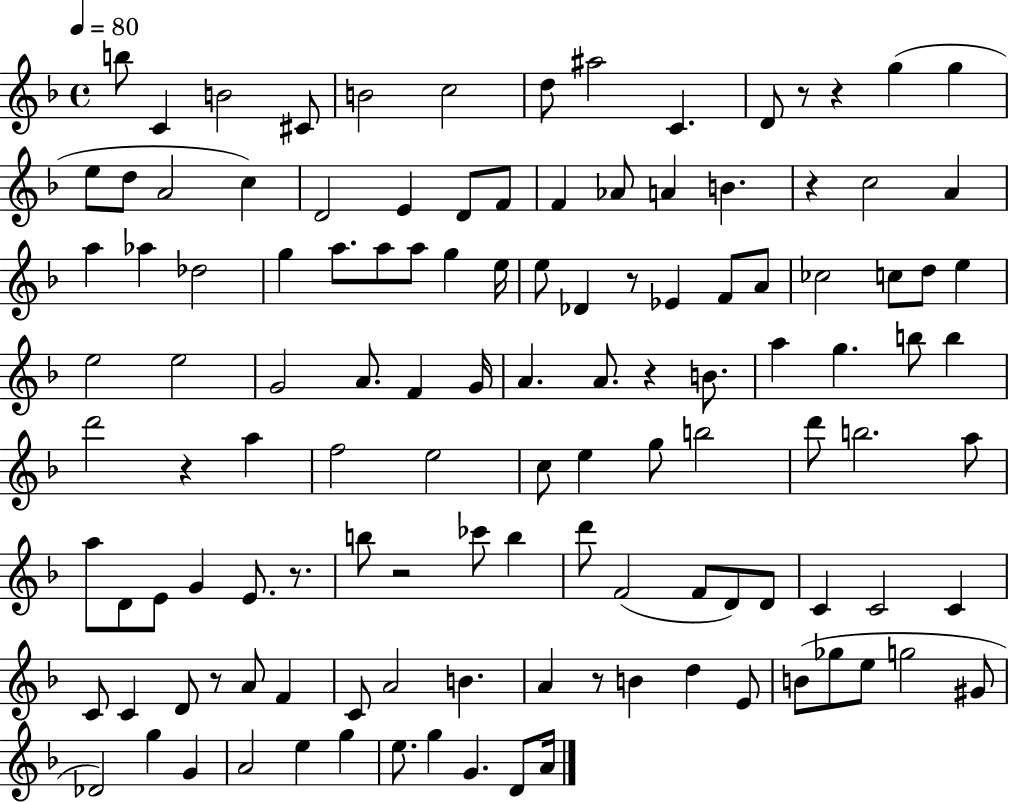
X:1
T:
M:C
L:1/8
Q:1/4=80
K:F
=b C2 =B4 ^C | =B4 c4 | d ^a4 C3 | D z z2 (g2 g2 |
e d A4 c2) | D4 E2 D F | F2 _A =A2 =B3 | z2 c4 A2 |
a2 _a2 _d4 | g2 a3/2 a a g2 e/2 | e _D2 z _E2 F A | _c4 =c d e2 |
e4 e4 | G4 A3/2 F2 G/2 | A3 A3/2 z2 =B3/2 | a2 g3 =b =b2 |
d'4 z2 a2 | f4 e4 | c e2 g =b4 | d' =b6 a |
a D E G2 E3/2 z3/2 | =b z4 _c' =b2 | d' (F4 F D) D | C2 C4 C2 |
C C2 D z A F2 | C A4 =B3 | A2 z =B2 d2 E | (=B _g e =g4 ^G |
_D4) g2 G2 | A4 e2 g2 | e3/2 g2 G3 D A/2 |]